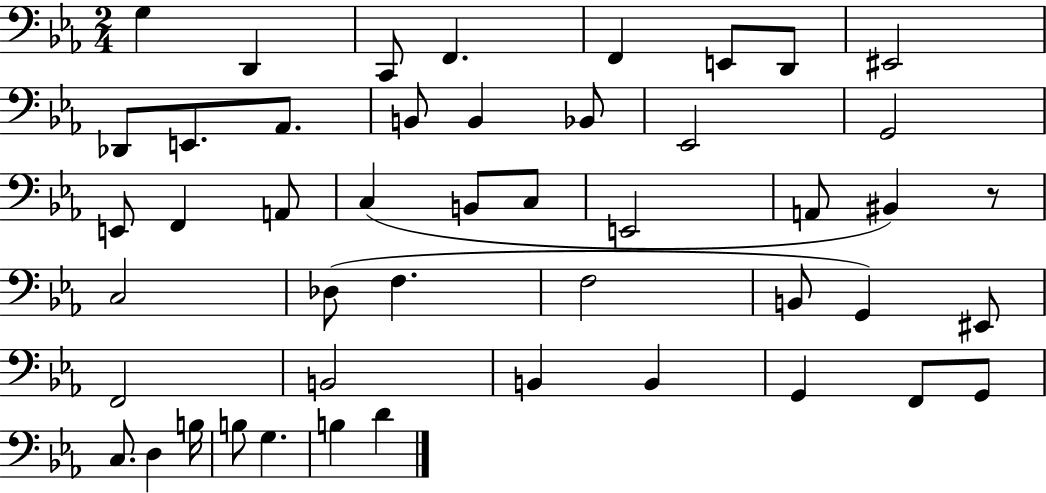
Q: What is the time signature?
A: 2/4